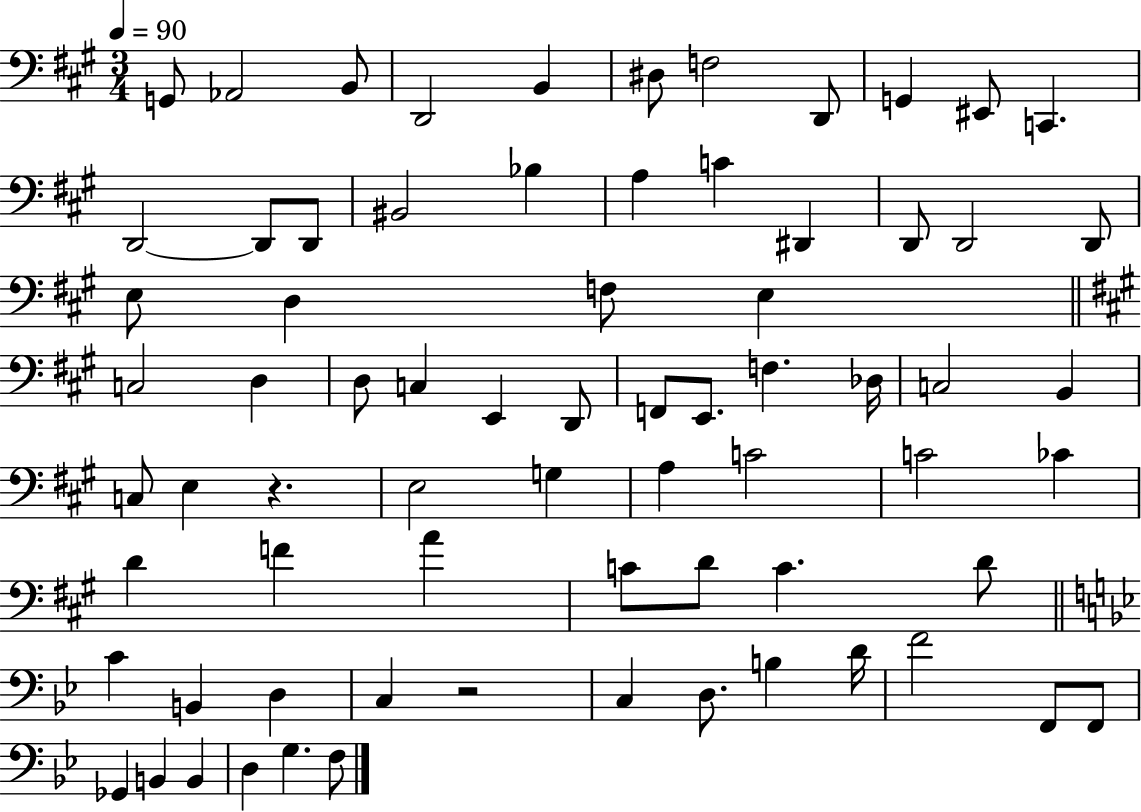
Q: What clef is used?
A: bass